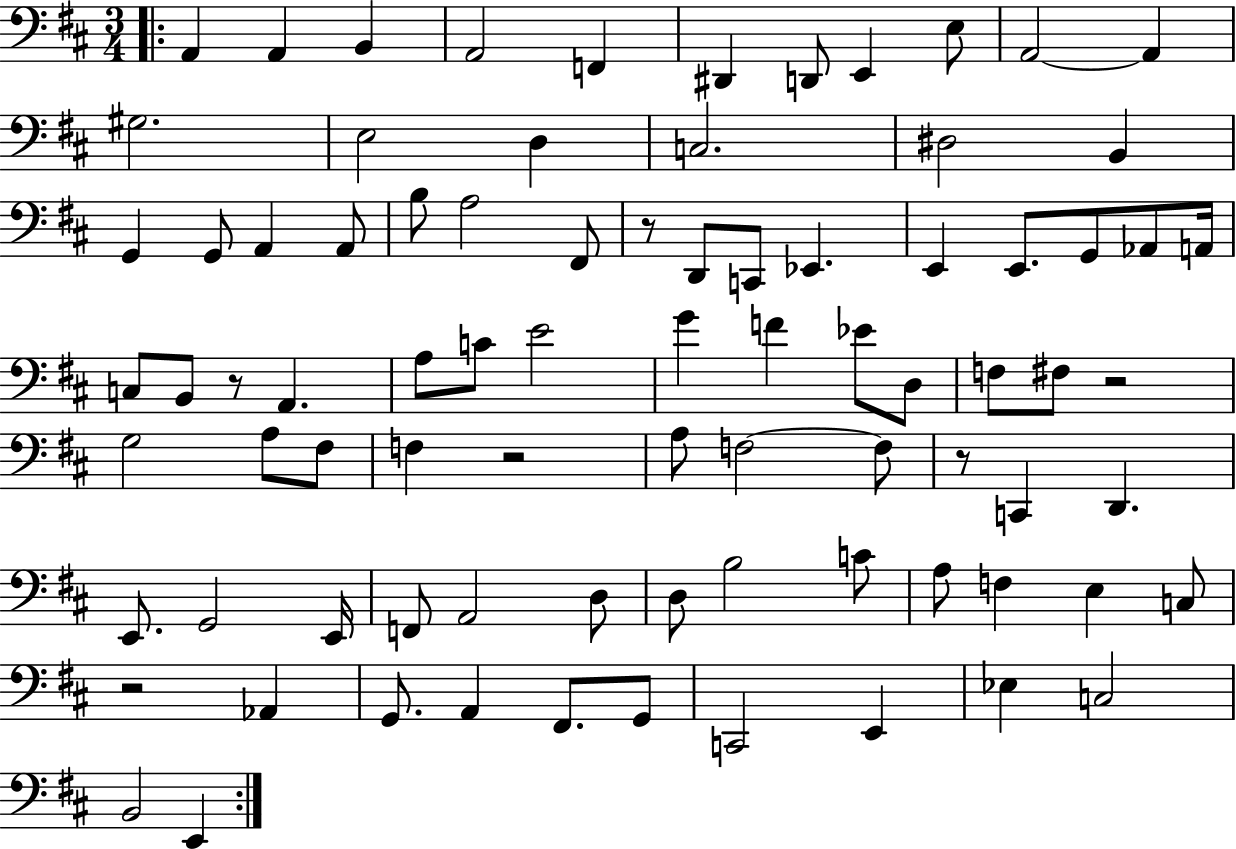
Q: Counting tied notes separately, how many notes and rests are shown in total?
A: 83